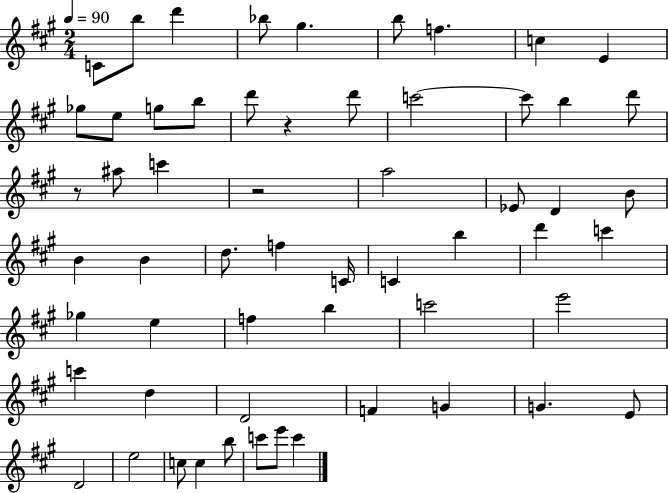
{
  \clef treble
  \numericTimeSignature
  \time 2/4
  \key a \major
  \tempo 4 = 90
  c'8 b''8 d'''4 | bes''8 gis''4. | b''8 f''4. | c''4 e'4 | \break ges''8 e''8 g''8 b''8 | d'''8 r4 d'''8 | c'''2~ | c'''8 b''4 d'''8 | \break r8 ais''8 c'''4 | r2 | a''2 | ees'8 d'4 b'8 | \break b'4 b'4 | d''8. f''4 c'16 | c'4 b''4 | d'''4 c'''4 | \break ges''4 e''4 | f''4 b''4 | c'''2 | e'''2 | \break c'''4 d''4 | d'2 | f'4 g'4 | g'4. e'8 | \break d'2 | e''2 | c''8 c''4 b''8 | c'''8 e'''8 c'''4 | \break \bar "|."
}